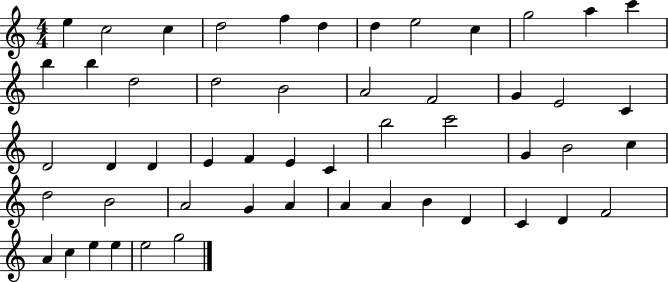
X:1
T:
M:4/4
L:1/8
K:C
e2 c4 c2 | d4 f2 d2 | d2 e4 c2 | g4 a2 c'2 |
b2 b2 d4 | d4 B4 | A4 F4 | G2 E4 C2 |
D4 D2 D2 | E2 F2 E2 C2 | b4 c'4 | G2 B4 c2 |
d4 B4 | A4 G2 A2 | A2 A2 B2 D2 | C2 D2 F4 |
A2 c2 e2 e2 | e4 g4 |]